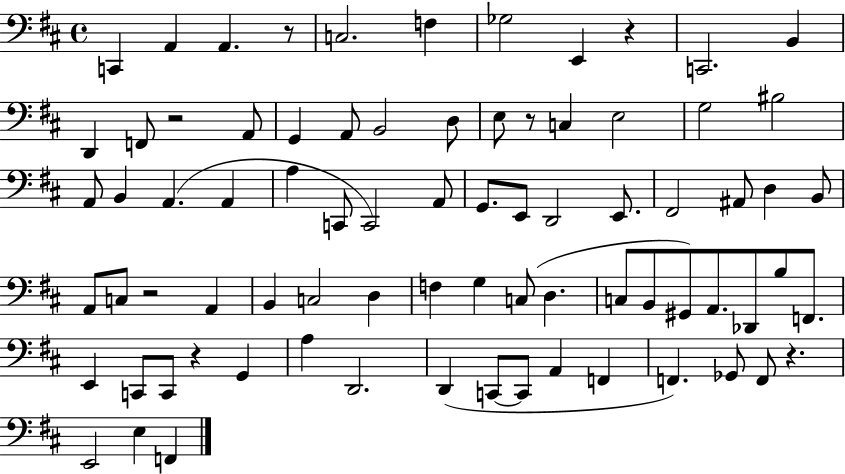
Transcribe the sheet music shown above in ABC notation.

X:1
T:
M:C
L:1/8
K:D clef=bass
=C,,2 A,,2 A,,3 z | =C,6 =F,2 | _G,4 E,,2 z2 | =C,,6 B,,2 |
D,,2 =F,, z4 A,, | G,,2 A,, B,,4 D, | E, z =C,2 E,4 | G,4 ^B,4 |
A,, B,,2 (A,,3 A,,2 | A,2 =C,, =C,,4) A,, | G,,3/2 E,, D,,4 E,,3/2 | F,,4 ^A,, D,2 B,, |
A,, =C, z4 A,,2 | B,,2 =C,4 D,2 | =F,2 G,2 (=C, D,3 | =C, B,, ^G,,) A,,3/2 _D,, B, =F,,3/2 |
E,,2 =C,, =C,, z2 G,,2 | A,2 D,,6 | (D,,2 =C,,- =C,, A,,2 =F,,2 | =F,,3) _G,, =F,, z3 |
E,,4 E,2 =F,,2 |]